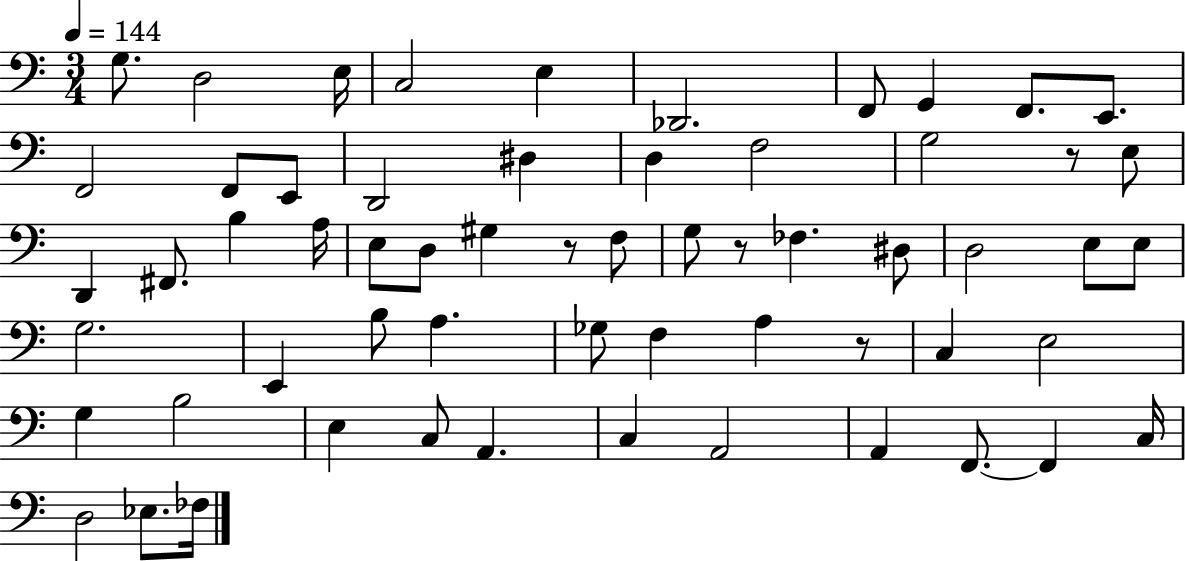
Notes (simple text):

G3/e. D3/h E3/s C3/h E3/q Db2/h. F2/e G2/q F2/e. E2/e. F2/h F2/e E2/e D2/h D#3/q D3/q F3/h G3/h R/e E3/e D2/q F#2/e. B3/q A3/s E3/e D3/e G#3/q R/e F3/e G3/e R/e Fb3/q. D#3/e D3/h E3/e E3/e G3/h. E2/q B3/e A3/q. Gb3/e F3/q A3/q R/e C3/q E3/h G3/q B3/h E3/q C3/e A2/q. C3/q A2/h A2/q F2/e. F2/q C3/s D3/h Eb3/e. Fb3/s